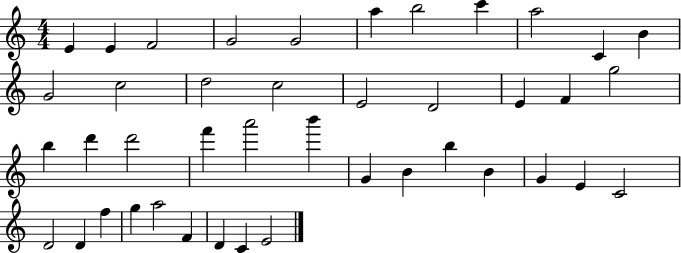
{
  \clef treble
  \numericTimeSignature
  \time 4/4
  \key c \major
  e'4 e'4 f'2 | g'2 g'2 | a''4 b''2 c'''4 | a''2 c'4 b'4 | \break g'2 c''2 | d''2 c''2 | e'2 d'2 | e'4 f'4 g''2 | \break b''4 d'''4 d'''2 | f'''4 a'''2 b'''4 | g'4 b'4 b''4 b'4 | g'4 e'4 c'2 | \break d'2 d'4 f''4 | g''4 a''2 f'4 | d'4 c'4 e'2 | \bar "|."
}